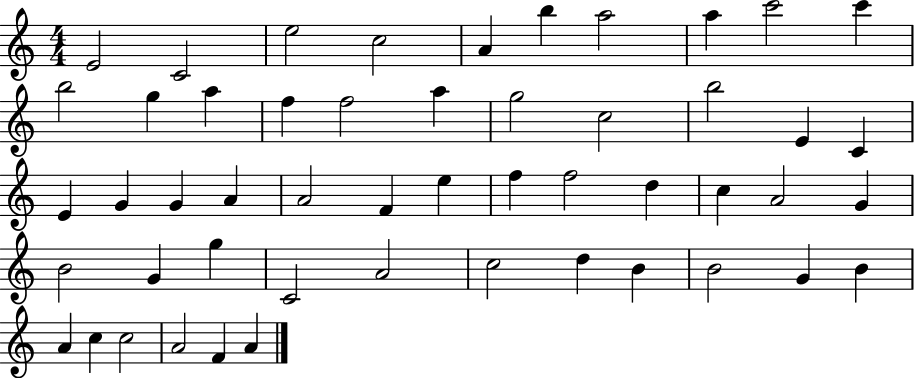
{
  \clef treble
  \numericTimeSignature
  \time 4/4
  \key c \major
  e'2 c'2 | e''2 c''2 | a'4 b''4 a''2 | a''4 c'''2 c'''4 | \break b''2 g''4 a''4 | f''4 f''2 a''4 | g''2 c''2 | b''2 e'4 c'4 | \break e'4 g'4 g'4 a'4 | a'2 f'4 e''4 | f''4 f''2 d''4 | c''4 a'2 g'4 | \break b'2 g'4 g''4 | c'2 a'2 | c''2 d''4 b'4 | b'2 g'4 b'4 | \break a'4 c''4 c''2 | a'2 f'4 a'4 | \bar "|."
}